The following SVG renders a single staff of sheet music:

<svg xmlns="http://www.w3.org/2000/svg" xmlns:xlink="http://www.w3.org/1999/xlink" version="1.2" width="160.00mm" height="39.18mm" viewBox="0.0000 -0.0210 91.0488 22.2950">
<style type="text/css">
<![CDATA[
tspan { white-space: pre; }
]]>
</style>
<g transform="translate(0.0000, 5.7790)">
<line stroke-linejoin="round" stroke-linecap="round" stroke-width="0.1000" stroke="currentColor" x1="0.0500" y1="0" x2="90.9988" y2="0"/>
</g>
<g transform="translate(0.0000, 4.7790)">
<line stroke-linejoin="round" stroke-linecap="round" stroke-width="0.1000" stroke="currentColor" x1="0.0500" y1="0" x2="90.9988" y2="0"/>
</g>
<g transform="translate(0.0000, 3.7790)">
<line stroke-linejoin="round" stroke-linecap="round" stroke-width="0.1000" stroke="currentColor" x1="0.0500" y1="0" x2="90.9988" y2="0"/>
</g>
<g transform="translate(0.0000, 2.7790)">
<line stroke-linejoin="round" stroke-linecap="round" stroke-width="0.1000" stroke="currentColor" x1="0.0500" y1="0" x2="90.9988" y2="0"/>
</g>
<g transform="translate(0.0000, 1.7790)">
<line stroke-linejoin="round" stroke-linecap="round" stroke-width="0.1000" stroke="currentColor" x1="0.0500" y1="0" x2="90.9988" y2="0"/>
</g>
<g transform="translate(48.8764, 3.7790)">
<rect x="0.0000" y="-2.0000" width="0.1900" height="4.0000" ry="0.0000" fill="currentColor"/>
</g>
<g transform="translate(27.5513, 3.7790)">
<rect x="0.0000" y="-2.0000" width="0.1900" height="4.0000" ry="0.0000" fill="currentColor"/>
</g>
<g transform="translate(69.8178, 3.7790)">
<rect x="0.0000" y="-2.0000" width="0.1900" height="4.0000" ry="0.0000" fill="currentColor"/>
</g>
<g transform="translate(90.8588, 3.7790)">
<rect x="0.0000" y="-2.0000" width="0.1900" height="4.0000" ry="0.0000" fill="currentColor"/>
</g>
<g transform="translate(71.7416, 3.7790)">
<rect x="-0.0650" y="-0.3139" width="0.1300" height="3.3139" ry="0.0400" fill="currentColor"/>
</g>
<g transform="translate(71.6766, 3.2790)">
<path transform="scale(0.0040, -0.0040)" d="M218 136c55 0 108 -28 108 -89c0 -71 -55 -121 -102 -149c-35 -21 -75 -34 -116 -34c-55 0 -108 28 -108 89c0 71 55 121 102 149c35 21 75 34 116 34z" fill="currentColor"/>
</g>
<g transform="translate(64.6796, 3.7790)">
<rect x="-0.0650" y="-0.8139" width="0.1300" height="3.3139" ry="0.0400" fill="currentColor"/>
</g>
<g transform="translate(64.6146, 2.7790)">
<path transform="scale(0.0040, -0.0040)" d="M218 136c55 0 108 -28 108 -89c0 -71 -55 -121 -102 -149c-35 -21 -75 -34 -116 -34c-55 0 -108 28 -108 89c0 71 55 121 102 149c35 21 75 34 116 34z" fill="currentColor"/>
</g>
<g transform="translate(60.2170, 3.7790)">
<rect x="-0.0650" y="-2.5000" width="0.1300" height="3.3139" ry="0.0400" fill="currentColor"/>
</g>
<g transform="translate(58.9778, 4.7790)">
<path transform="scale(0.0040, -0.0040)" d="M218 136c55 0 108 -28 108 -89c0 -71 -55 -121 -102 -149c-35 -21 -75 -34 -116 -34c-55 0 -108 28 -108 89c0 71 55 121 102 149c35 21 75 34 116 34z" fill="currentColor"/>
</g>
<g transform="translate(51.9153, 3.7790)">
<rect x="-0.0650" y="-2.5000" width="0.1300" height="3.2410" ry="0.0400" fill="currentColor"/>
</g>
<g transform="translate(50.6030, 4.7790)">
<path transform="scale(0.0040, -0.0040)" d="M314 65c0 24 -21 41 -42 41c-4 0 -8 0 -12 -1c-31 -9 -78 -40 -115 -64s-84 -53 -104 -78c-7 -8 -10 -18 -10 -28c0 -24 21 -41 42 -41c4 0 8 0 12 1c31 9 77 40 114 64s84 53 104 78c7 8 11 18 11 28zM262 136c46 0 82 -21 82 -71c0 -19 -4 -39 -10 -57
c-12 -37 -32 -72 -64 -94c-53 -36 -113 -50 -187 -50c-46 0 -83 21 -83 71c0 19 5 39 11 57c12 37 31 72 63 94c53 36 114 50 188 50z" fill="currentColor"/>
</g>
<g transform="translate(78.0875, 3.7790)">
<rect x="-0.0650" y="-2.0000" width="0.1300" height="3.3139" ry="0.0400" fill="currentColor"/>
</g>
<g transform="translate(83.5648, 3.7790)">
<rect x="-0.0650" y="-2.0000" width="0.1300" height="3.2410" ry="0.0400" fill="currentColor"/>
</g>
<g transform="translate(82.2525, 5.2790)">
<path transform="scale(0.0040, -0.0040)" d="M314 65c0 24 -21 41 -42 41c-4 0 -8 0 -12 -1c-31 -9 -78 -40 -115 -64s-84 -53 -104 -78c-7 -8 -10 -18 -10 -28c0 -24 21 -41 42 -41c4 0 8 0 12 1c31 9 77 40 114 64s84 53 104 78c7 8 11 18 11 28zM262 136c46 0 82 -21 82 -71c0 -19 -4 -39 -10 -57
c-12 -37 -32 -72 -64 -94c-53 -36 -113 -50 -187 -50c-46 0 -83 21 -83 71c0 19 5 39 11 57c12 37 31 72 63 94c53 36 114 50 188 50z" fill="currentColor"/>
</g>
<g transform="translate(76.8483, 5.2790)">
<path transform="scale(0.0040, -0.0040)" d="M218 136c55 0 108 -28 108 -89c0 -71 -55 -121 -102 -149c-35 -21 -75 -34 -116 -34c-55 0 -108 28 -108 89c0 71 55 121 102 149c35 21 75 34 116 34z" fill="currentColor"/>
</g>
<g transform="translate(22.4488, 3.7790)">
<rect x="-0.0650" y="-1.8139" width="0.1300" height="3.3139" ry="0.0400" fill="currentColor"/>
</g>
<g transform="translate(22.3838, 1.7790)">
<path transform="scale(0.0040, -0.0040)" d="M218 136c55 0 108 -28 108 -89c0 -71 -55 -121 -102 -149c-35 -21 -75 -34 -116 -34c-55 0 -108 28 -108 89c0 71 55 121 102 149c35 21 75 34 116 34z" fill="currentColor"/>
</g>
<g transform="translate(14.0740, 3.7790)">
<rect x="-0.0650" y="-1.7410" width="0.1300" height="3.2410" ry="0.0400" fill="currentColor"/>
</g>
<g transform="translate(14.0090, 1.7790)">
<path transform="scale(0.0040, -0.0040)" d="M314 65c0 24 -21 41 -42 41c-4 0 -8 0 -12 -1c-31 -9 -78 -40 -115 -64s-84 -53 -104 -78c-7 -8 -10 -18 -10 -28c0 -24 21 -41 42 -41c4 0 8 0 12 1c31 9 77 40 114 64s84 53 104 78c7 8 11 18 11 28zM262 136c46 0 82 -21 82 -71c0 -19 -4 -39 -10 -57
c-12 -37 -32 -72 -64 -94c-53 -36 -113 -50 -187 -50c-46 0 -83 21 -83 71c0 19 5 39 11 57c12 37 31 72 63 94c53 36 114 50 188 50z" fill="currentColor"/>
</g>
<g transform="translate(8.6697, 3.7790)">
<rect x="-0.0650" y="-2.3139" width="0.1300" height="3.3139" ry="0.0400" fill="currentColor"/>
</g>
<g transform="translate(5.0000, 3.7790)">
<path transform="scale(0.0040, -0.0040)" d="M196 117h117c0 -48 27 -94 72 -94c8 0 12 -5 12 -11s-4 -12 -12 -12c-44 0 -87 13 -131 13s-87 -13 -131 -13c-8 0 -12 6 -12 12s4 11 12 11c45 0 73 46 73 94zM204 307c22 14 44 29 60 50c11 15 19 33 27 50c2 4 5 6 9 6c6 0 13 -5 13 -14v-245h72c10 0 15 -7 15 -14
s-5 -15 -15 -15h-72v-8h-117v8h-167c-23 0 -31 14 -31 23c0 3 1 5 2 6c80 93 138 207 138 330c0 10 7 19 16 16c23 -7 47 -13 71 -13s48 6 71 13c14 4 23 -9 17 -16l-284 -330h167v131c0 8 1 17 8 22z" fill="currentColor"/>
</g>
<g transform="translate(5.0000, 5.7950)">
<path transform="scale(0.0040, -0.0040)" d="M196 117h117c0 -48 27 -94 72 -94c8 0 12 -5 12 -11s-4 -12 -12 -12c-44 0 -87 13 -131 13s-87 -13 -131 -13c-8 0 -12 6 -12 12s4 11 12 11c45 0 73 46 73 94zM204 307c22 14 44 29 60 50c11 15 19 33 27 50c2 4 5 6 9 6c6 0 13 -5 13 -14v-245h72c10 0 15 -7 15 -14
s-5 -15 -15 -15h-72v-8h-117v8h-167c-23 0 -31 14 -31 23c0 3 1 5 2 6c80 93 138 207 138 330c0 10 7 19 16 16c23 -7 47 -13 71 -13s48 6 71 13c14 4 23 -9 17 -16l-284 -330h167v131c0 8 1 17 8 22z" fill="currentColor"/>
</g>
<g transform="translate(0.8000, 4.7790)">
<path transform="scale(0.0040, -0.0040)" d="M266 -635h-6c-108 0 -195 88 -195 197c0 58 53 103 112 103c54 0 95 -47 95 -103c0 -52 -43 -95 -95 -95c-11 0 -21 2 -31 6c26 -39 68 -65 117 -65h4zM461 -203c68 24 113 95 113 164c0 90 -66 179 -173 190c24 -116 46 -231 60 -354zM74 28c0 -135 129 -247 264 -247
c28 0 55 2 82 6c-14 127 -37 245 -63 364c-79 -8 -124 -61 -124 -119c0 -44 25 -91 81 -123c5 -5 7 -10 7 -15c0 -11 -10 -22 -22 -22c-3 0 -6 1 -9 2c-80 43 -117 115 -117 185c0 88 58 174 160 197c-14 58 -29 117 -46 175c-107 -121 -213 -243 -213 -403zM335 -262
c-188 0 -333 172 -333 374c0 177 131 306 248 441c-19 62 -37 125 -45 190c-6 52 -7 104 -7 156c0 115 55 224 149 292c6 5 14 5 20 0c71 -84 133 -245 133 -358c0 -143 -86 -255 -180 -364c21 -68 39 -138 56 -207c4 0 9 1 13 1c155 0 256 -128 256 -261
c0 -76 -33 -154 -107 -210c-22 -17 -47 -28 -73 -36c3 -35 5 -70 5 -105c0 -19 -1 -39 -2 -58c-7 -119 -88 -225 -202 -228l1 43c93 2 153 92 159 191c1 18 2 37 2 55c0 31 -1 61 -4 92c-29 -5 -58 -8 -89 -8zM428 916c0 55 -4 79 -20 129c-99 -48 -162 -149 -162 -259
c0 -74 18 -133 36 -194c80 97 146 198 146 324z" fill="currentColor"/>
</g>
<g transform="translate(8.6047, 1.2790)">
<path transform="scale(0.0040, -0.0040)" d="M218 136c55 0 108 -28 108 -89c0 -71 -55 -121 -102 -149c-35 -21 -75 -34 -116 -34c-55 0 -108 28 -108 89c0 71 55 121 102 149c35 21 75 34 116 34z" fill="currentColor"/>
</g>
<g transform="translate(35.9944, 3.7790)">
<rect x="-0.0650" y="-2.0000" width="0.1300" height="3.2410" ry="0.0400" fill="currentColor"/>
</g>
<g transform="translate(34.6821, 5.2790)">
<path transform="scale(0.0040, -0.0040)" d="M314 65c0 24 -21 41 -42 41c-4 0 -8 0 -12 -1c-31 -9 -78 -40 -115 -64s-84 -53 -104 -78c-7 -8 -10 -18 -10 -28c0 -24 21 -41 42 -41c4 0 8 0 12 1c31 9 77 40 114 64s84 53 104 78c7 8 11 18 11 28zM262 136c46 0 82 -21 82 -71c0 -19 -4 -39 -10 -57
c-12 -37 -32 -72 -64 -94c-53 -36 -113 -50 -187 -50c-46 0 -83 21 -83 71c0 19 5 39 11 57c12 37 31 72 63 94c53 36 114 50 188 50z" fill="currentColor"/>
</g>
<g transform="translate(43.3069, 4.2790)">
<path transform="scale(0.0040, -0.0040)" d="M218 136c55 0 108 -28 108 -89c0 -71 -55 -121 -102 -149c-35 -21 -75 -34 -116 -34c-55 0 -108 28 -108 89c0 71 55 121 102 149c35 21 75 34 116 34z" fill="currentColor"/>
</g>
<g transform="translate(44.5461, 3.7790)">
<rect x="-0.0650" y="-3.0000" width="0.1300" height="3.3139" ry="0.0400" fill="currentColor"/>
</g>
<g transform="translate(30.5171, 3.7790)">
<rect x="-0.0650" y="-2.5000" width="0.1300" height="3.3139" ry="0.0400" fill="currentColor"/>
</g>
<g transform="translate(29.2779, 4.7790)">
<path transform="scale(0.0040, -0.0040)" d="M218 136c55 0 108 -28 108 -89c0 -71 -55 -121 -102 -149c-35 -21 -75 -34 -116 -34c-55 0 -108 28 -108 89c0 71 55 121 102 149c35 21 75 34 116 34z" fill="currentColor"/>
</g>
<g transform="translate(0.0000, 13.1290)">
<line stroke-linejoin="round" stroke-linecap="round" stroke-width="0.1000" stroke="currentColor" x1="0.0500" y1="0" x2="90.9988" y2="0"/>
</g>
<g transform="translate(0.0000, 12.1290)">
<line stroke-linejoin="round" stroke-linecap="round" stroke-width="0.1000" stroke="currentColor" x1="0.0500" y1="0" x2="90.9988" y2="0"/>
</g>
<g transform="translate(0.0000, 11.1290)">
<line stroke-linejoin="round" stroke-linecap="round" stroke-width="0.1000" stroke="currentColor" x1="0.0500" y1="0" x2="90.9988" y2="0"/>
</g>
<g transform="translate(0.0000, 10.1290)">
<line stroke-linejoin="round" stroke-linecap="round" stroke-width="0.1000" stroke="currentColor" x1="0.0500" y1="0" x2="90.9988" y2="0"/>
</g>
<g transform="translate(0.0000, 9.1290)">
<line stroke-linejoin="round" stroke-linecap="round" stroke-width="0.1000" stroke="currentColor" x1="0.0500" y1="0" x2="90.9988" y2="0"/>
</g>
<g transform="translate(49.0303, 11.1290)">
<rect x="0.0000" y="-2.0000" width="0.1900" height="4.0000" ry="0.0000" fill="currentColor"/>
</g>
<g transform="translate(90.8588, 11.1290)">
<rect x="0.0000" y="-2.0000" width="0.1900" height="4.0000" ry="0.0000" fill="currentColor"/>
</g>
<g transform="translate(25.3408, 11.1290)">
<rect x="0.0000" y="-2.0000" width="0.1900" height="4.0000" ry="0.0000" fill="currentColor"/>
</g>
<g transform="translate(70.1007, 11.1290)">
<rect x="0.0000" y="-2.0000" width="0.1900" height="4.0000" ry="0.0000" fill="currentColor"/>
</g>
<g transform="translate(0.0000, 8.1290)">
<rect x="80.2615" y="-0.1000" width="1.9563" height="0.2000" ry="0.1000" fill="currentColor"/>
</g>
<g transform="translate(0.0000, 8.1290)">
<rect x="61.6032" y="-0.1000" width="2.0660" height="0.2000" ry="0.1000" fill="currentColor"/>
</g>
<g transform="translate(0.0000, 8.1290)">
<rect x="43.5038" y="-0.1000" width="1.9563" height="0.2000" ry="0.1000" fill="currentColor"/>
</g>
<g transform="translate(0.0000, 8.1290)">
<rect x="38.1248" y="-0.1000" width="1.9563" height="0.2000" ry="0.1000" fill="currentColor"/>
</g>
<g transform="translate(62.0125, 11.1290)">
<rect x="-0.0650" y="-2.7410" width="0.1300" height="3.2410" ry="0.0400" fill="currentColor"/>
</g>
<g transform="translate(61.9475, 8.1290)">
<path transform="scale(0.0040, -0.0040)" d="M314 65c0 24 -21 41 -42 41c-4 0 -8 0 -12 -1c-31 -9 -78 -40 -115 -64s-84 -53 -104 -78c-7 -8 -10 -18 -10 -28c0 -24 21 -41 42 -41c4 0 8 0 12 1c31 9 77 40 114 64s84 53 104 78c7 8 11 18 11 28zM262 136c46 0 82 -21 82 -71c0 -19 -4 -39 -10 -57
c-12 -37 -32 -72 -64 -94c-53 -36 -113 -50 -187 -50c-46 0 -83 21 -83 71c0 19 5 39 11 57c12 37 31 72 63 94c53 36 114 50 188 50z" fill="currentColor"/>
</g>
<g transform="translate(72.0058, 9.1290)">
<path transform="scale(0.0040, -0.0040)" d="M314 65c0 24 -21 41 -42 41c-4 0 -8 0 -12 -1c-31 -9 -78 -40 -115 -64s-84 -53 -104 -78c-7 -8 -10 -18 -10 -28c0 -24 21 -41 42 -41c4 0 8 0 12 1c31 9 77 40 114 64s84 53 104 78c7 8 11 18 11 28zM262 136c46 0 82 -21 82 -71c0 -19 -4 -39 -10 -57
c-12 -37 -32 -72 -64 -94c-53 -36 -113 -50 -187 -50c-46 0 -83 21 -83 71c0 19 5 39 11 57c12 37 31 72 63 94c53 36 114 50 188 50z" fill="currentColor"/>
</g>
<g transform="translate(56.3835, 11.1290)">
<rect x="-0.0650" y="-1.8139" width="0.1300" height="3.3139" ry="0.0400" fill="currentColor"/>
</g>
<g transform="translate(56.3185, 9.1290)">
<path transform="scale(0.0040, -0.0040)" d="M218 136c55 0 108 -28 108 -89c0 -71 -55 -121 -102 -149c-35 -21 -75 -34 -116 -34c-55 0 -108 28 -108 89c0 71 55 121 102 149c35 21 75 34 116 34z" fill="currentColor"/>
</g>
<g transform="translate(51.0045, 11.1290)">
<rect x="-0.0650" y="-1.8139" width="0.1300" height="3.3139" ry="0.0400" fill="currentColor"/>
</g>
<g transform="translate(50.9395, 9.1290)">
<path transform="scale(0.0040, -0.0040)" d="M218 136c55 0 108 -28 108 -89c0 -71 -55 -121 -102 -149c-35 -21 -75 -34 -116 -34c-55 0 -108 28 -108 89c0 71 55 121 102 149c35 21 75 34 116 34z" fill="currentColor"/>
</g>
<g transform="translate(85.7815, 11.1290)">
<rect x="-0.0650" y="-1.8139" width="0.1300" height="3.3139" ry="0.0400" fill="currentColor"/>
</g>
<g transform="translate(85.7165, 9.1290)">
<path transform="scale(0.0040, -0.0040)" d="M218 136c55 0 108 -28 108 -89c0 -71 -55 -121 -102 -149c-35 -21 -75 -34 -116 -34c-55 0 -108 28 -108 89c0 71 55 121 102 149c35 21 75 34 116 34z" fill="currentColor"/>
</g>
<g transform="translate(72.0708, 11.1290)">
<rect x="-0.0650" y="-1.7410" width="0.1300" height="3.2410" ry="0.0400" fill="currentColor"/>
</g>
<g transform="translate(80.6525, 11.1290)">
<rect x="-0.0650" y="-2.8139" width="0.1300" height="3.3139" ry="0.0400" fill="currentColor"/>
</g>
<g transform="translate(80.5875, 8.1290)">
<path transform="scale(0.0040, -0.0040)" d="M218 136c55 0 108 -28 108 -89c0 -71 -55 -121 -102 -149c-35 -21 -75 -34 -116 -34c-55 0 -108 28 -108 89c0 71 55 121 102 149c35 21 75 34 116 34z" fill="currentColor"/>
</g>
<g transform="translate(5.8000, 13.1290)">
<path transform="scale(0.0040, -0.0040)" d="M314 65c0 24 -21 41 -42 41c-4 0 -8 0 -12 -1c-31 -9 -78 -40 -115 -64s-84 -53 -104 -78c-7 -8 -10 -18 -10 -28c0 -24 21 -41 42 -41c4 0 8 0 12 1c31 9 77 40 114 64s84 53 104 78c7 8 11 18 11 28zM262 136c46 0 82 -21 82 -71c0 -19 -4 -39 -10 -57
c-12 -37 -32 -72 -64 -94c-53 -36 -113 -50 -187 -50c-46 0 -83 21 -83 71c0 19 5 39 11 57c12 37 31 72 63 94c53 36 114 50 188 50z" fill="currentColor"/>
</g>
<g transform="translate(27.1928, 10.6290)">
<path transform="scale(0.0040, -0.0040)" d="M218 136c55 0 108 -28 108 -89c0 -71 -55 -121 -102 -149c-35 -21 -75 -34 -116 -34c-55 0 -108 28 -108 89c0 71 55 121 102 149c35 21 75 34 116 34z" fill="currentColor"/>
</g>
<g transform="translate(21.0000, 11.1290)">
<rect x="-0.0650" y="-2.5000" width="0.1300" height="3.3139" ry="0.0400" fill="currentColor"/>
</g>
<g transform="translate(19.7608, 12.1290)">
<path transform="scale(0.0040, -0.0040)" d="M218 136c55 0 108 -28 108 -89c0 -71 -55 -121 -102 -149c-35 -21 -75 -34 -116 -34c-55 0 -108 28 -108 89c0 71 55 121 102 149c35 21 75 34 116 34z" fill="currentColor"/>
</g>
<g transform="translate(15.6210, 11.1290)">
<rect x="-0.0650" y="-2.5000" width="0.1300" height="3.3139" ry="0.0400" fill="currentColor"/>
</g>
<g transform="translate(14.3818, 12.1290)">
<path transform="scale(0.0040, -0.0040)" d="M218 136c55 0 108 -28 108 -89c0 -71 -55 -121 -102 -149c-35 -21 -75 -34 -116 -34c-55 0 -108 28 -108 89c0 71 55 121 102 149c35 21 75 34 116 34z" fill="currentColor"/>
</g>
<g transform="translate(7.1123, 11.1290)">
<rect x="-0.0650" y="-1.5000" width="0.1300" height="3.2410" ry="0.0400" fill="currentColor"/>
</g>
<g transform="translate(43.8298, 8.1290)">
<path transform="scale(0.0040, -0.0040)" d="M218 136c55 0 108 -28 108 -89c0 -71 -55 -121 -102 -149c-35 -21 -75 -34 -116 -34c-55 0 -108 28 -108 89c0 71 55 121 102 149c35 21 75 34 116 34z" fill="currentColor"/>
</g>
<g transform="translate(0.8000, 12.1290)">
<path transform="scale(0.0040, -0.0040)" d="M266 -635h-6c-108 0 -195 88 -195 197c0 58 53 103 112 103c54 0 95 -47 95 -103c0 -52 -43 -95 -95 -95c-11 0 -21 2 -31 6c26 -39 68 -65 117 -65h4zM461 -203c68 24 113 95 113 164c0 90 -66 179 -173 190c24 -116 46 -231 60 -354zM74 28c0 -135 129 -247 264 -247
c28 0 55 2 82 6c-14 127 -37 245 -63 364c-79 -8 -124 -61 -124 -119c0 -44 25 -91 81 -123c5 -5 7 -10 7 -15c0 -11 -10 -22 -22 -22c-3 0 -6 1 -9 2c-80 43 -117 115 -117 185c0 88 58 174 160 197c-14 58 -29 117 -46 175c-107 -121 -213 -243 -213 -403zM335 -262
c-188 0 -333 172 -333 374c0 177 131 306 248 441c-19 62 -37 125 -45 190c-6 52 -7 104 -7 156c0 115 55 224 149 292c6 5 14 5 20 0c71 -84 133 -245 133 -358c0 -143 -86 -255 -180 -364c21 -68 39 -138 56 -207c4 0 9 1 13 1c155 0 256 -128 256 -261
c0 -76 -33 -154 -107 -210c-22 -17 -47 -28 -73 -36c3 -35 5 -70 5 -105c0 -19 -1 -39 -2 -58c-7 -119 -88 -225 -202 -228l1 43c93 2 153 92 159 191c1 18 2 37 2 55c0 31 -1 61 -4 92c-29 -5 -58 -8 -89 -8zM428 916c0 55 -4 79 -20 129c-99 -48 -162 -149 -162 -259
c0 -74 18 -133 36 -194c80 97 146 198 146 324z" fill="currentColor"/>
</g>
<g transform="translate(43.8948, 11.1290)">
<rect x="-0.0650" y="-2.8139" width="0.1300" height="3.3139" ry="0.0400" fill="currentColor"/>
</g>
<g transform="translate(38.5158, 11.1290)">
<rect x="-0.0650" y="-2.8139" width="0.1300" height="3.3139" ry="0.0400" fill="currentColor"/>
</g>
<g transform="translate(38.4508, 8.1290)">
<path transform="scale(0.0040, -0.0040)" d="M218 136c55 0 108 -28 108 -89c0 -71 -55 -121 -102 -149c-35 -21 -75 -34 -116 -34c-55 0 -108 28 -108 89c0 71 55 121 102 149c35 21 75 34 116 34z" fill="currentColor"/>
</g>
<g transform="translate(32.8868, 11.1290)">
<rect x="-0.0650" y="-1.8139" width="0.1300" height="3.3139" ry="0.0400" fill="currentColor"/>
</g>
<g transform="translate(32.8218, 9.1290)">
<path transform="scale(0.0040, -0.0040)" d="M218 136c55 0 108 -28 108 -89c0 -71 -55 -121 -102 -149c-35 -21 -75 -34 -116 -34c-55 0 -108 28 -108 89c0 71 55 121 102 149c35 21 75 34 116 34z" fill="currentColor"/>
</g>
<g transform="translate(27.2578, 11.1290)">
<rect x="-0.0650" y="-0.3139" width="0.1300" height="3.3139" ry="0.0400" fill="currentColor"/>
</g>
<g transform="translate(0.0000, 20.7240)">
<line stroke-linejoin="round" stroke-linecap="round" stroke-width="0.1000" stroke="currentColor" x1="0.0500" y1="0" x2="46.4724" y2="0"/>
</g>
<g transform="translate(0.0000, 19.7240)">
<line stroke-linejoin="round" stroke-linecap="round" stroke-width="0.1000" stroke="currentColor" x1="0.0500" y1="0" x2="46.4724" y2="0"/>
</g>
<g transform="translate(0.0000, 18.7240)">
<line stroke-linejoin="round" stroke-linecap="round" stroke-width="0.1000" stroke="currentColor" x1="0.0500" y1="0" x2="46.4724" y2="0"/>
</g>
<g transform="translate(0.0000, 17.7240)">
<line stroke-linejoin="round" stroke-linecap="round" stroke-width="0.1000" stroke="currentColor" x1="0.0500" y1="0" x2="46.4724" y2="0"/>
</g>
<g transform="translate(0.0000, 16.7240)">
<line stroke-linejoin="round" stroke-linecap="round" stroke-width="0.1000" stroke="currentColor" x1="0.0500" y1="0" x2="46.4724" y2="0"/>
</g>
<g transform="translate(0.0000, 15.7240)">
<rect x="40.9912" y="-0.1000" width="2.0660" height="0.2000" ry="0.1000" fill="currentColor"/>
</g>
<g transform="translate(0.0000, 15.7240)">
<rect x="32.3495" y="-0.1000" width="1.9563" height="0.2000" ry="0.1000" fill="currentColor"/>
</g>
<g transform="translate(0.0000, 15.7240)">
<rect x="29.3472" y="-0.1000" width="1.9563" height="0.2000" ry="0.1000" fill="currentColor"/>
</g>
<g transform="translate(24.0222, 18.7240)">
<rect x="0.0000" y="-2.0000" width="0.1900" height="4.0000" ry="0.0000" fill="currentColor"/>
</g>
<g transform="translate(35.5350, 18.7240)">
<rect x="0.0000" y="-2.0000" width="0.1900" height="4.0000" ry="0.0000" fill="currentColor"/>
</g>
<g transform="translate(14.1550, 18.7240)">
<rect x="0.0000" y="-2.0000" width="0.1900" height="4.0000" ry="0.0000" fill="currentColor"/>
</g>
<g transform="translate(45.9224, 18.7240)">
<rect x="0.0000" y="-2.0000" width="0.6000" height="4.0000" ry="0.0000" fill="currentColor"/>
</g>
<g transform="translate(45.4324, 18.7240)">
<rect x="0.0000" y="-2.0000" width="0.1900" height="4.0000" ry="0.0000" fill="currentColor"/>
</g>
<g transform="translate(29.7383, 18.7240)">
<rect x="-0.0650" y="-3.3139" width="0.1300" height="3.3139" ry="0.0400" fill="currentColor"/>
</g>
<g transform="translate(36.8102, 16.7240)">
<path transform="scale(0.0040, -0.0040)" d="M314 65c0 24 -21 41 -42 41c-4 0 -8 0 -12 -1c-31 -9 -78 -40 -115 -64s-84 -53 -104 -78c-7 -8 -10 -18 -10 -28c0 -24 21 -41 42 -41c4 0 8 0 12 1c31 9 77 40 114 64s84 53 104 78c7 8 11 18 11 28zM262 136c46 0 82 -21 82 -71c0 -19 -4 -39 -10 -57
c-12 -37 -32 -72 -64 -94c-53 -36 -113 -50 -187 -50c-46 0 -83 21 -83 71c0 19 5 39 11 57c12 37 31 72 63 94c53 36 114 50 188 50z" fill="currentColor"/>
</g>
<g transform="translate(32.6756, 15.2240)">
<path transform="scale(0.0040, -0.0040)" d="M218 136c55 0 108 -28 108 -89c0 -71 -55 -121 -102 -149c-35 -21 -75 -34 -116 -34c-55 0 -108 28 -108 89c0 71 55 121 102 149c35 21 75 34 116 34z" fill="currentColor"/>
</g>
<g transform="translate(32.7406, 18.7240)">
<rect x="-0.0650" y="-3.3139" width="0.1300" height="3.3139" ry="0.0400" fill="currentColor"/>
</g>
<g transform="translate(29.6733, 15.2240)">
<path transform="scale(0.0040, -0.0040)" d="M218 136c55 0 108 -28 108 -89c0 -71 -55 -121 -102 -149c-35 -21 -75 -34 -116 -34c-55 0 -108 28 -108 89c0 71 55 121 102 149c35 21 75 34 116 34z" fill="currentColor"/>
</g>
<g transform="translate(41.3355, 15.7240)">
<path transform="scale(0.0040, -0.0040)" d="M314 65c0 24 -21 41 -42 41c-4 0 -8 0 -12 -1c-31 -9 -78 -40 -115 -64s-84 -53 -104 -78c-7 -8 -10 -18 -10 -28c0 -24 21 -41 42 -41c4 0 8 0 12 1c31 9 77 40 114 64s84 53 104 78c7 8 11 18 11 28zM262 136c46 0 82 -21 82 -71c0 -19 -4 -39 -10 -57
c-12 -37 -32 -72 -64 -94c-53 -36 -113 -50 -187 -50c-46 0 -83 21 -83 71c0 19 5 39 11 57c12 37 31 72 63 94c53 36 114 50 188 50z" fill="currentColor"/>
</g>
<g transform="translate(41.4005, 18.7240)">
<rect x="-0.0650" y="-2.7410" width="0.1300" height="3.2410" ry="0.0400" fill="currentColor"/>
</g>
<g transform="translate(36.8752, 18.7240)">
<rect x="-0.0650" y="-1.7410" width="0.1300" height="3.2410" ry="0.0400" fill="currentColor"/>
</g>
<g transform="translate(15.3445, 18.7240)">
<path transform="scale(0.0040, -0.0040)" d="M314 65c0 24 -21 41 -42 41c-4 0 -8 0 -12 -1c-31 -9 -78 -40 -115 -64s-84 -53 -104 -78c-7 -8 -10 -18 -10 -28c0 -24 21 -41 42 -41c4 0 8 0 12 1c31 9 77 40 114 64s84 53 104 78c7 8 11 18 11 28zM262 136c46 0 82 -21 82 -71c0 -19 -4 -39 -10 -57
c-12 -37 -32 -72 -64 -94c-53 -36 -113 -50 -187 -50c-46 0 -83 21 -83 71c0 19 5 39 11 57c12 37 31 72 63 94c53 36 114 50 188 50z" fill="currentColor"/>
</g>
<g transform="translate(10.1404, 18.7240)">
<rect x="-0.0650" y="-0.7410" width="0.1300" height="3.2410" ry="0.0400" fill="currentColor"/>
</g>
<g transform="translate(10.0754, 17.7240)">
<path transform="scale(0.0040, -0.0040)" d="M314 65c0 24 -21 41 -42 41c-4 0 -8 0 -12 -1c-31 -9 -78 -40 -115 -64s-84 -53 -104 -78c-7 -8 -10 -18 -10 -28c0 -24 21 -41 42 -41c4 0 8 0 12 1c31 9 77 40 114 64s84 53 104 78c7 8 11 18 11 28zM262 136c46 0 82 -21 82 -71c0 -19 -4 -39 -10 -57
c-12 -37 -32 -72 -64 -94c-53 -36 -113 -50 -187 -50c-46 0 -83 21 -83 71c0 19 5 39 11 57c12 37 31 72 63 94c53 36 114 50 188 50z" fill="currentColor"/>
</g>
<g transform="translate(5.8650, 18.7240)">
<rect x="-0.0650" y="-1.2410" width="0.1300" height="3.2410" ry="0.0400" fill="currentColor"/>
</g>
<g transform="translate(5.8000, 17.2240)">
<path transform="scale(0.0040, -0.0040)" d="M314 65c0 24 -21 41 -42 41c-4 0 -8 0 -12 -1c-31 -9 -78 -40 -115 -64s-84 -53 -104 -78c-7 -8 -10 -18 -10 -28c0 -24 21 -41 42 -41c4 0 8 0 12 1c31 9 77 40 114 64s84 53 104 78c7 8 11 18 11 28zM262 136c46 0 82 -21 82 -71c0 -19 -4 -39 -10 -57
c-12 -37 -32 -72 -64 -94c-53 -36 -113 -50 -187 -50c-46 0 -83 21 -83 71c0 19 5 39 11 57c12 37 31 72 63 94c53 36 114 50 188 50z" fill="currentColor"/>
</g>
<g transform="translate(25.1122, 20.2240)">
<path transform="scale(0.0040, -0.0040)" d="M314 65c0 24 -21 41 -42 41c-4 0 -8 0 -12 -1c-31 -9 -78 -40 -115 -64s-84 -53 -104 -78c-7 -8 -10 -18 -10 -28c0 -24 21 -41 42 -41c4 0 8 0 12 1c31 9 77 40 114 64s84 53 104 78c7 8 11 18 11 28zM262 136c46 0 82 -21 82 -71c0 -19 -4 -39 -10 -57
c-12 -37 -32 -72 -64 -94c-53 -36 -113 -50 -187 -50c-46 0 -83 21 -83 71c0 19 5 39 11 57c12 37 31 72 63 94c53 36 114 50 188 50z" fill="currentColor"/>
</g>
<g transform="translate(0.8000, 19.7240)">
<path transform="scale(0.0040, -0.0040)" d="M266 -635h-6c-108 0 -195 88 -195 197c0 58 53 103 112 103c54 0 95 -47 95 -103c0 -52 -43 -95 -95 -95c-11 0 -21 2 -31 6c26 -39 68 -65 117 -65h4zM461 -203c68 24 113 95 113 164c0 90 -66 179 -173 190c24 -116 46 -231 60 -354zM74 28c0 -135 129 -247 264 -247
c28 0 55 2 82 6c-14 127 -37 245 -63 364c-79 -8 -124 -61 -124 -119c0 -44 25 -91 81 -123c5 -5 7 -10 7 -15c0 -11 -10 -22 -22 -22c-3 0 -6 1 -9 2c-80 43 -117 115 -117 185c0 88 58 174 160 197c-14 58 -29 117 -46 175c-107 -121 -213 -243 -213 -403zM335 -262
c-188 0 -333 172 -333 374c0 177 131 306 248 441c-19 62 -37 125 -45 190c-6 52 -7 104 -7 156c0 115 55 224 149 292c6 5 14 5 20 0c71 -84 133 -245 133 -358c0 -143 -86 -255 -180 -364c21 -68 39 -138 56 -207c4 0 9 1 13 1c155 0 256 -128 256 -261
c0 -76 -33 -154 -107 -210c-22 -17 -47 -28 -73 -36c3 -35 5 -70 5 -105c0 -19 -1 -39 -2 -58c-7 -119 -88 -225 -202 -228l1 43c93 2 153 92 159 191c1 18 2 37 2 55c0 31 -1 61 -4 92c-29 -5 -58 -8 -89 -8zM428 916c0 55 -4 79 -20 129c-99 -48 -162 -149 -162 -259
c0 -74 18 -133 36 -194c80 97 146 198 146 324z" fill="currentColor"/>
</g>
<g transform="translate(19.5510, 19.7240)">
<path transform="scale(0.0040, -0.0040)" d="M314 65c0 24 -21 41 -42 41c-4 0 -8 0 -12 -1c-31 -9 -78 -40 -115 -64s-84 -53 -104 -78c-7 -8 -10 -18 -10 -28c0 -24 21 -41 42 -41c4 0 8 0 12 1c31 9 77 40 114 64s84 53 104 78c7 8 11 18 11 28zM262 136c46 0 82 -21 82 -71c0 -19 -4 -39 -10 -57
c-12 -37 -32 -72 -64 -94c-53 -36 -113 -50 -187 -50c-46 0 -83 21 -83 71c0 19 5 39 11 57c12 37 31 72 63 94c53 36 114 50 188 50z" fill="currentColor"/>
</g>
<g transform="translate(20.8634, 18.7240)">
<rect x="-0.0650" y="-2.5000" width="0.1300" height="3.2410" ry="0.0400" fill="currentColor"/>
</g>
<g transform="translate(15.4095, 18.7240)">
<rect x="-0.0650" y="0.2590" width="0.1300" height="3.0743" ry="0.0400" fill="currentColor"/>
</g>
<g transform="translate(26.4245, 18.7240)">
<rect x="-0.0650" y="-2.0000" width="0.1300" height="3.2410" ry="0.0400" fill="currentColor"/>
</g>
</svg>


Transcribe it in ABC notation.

X:1
T:
M:4/4
L:1/8
K:C
g2 f4 f2 | G2 F4 A2 | G4 G2 d2 | c2 F2 F4 |
E4 G2 G2 | c2 f2 a2 a2 | f2 f2 a4 | f4 a2 f2 |
e4 d4 | B4 G4 | F4 b2 b2 | f4 a4 |]